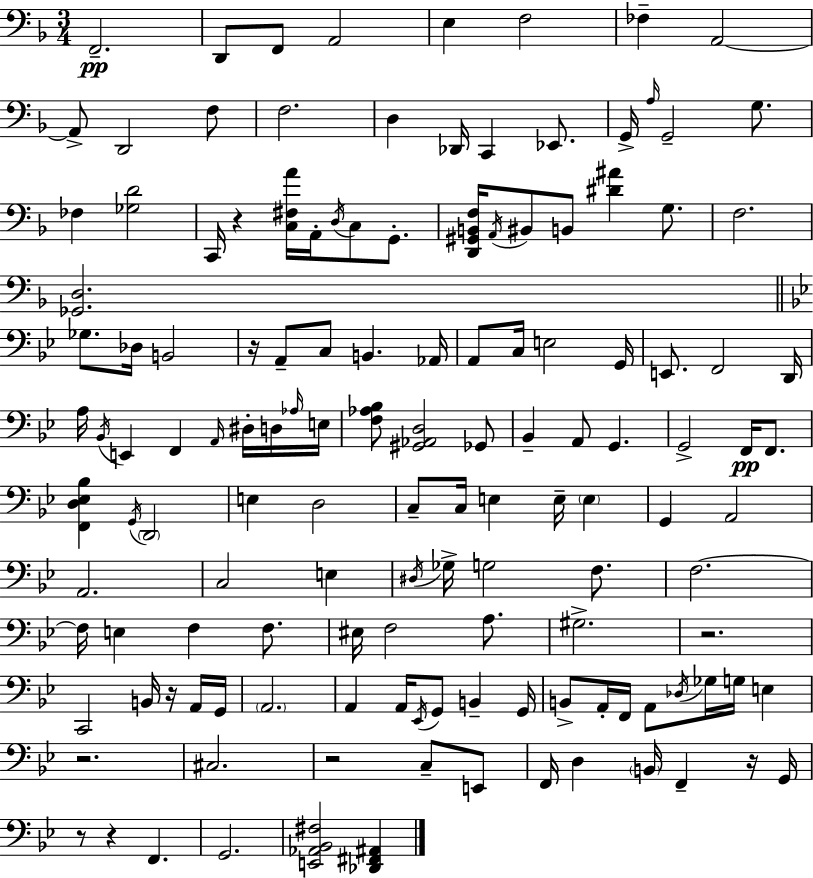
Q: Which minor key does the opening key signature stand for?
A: D minor